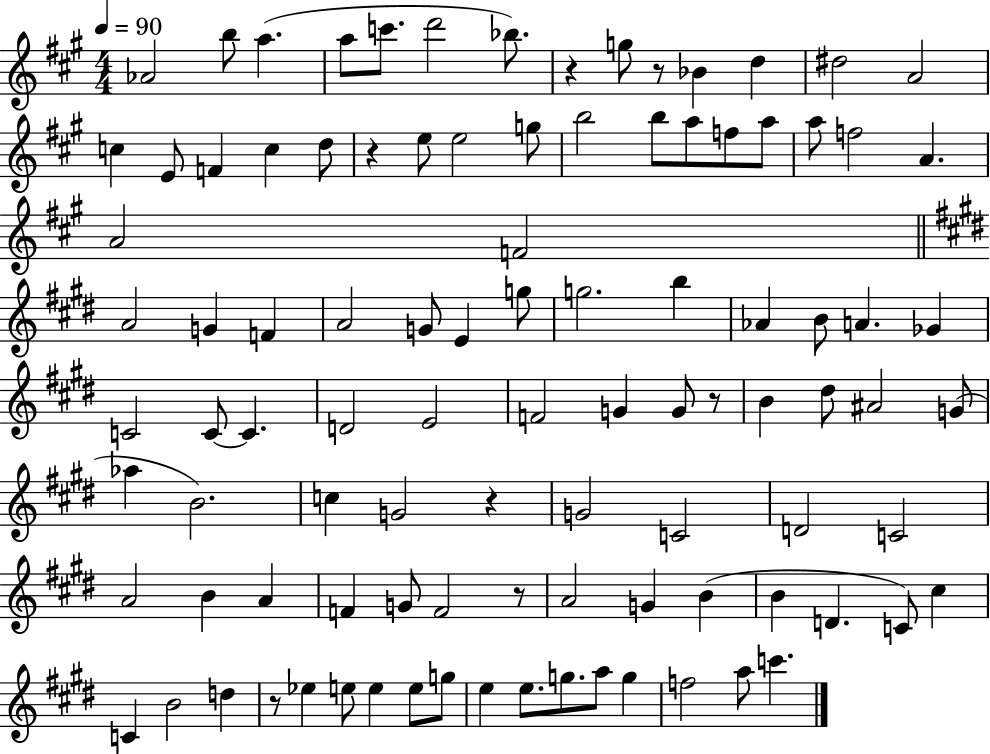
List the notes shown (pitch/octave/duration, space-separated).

Ab4/h B5/e A5/q. A5/e C6/e. D6/h Bb5/e. R/q G5/e R/e Bb4/q D5/q D#5/h A4/h C5/q E4/e F4/q C5/q D5/e R/q E5/e E5/h G5/e B5/h B5/e A5/e F5/e A5/e A5/e F5/h A4/q. A4/h F4/h A4/h G4/q F4/q A4/h G4/e E4/q G5/e G5/h. B5/q Ab4/q B4/e A4/q. Gb4/q C4/h C4/e C4/q. D4/h E4/h F4/h G4/q G4/e R/e B4/q D#5/e A#4/h G4/e Ab5/q B4/h. C5/q G4/h R/q G4/h C4/h D4/h C4/h A4/h B4/q A4/q F4/q G4/e F4/h R/e A4/h G4/q B4/q B4/q D4/q. C4/e C#5/q C4/q B4/h D5/q R/e Eb5/q E5/e E5/q E5/e G5/e E5/q E5/e. G5/e. A5/e G5/q F5/h A5/e C6/q.